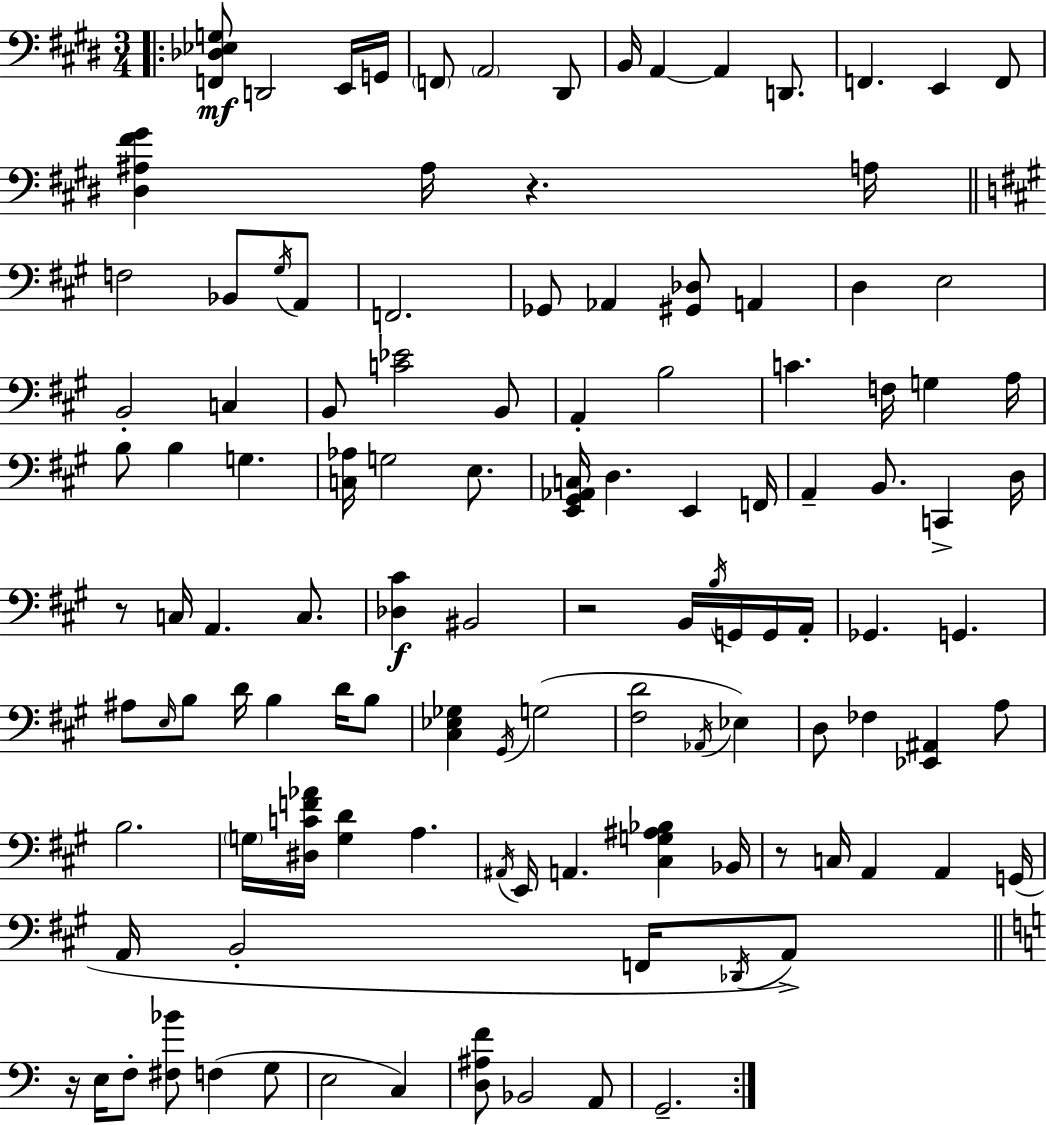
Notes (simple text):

[F2,Db3,Eb3,G3]/e D2/h E2/s G2/s F2/e A2/h D#2/e B2/s A2/q A2/q D2/e. F2/q. E2/q F2/e [D#3,A#3,F#4,G#4]/q A#3/s R/q. A3/s F3/h Bb2/e {G#3/s} A2/e F2/h. Gb2/e Ab2/q [G#2,Db3]/e A2/q D3/q E3/h B2/h C3/q B2/e [C4,Eb4]/h B2/e A2/q B3/h C4/q. F3/s G3/q A3/s B3/e B3/q G3/q. [C3,Ab3]/s G3/h E3/e. [E2,G#2,Ab2,C3]/s D3/q. E2/q F2/s A2/q B2/e. C2/q D3/s R/e C3/s A2/q. C3/e. [Db3,C#4]/q B#2/h R/h B2/s {B3/s} G2/s G2/s A2/s Gb2/q. G2/q. A#3/e {E3/s} B3/e D4/s B3/q D4/s B3/e [C#3,Eb3,Gb3]/q {G#2/s} G3/h [F#3,D4]/h {Ab2/s} Eb3/q D3/e Fb3/q [Eb2,A#2]/q A3/e B3/h. G3/s [D#3,C4,F4,Ab4]/s [G3,D4]/q A3/q. {A#2/s} E2/s A2/q. [C#3,G3,A#3,Bb3]/q Bb2/s R/e C3/s A2/q A2/q G2/s A2/s B2/h F2/s {Db2/s} A2/e R/s E3/s F3/e [F#3,Bb4]/e F3/q G3/e E3/h C3/q [D3,A#3,F4]/e Bb2/h A2/e G2/h.